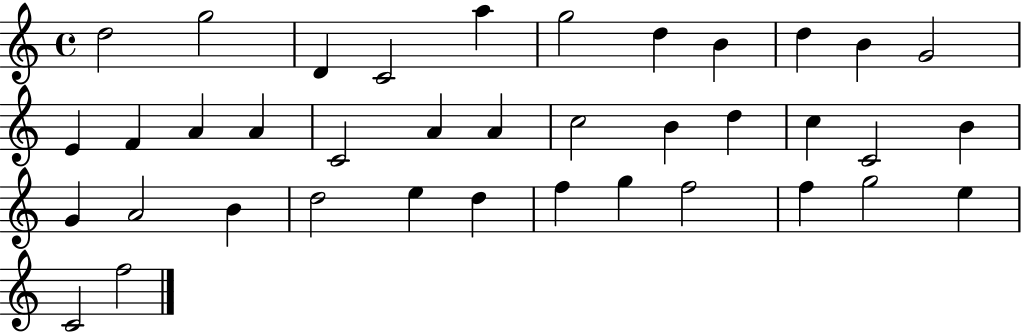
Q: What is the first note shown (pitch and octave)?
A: D5